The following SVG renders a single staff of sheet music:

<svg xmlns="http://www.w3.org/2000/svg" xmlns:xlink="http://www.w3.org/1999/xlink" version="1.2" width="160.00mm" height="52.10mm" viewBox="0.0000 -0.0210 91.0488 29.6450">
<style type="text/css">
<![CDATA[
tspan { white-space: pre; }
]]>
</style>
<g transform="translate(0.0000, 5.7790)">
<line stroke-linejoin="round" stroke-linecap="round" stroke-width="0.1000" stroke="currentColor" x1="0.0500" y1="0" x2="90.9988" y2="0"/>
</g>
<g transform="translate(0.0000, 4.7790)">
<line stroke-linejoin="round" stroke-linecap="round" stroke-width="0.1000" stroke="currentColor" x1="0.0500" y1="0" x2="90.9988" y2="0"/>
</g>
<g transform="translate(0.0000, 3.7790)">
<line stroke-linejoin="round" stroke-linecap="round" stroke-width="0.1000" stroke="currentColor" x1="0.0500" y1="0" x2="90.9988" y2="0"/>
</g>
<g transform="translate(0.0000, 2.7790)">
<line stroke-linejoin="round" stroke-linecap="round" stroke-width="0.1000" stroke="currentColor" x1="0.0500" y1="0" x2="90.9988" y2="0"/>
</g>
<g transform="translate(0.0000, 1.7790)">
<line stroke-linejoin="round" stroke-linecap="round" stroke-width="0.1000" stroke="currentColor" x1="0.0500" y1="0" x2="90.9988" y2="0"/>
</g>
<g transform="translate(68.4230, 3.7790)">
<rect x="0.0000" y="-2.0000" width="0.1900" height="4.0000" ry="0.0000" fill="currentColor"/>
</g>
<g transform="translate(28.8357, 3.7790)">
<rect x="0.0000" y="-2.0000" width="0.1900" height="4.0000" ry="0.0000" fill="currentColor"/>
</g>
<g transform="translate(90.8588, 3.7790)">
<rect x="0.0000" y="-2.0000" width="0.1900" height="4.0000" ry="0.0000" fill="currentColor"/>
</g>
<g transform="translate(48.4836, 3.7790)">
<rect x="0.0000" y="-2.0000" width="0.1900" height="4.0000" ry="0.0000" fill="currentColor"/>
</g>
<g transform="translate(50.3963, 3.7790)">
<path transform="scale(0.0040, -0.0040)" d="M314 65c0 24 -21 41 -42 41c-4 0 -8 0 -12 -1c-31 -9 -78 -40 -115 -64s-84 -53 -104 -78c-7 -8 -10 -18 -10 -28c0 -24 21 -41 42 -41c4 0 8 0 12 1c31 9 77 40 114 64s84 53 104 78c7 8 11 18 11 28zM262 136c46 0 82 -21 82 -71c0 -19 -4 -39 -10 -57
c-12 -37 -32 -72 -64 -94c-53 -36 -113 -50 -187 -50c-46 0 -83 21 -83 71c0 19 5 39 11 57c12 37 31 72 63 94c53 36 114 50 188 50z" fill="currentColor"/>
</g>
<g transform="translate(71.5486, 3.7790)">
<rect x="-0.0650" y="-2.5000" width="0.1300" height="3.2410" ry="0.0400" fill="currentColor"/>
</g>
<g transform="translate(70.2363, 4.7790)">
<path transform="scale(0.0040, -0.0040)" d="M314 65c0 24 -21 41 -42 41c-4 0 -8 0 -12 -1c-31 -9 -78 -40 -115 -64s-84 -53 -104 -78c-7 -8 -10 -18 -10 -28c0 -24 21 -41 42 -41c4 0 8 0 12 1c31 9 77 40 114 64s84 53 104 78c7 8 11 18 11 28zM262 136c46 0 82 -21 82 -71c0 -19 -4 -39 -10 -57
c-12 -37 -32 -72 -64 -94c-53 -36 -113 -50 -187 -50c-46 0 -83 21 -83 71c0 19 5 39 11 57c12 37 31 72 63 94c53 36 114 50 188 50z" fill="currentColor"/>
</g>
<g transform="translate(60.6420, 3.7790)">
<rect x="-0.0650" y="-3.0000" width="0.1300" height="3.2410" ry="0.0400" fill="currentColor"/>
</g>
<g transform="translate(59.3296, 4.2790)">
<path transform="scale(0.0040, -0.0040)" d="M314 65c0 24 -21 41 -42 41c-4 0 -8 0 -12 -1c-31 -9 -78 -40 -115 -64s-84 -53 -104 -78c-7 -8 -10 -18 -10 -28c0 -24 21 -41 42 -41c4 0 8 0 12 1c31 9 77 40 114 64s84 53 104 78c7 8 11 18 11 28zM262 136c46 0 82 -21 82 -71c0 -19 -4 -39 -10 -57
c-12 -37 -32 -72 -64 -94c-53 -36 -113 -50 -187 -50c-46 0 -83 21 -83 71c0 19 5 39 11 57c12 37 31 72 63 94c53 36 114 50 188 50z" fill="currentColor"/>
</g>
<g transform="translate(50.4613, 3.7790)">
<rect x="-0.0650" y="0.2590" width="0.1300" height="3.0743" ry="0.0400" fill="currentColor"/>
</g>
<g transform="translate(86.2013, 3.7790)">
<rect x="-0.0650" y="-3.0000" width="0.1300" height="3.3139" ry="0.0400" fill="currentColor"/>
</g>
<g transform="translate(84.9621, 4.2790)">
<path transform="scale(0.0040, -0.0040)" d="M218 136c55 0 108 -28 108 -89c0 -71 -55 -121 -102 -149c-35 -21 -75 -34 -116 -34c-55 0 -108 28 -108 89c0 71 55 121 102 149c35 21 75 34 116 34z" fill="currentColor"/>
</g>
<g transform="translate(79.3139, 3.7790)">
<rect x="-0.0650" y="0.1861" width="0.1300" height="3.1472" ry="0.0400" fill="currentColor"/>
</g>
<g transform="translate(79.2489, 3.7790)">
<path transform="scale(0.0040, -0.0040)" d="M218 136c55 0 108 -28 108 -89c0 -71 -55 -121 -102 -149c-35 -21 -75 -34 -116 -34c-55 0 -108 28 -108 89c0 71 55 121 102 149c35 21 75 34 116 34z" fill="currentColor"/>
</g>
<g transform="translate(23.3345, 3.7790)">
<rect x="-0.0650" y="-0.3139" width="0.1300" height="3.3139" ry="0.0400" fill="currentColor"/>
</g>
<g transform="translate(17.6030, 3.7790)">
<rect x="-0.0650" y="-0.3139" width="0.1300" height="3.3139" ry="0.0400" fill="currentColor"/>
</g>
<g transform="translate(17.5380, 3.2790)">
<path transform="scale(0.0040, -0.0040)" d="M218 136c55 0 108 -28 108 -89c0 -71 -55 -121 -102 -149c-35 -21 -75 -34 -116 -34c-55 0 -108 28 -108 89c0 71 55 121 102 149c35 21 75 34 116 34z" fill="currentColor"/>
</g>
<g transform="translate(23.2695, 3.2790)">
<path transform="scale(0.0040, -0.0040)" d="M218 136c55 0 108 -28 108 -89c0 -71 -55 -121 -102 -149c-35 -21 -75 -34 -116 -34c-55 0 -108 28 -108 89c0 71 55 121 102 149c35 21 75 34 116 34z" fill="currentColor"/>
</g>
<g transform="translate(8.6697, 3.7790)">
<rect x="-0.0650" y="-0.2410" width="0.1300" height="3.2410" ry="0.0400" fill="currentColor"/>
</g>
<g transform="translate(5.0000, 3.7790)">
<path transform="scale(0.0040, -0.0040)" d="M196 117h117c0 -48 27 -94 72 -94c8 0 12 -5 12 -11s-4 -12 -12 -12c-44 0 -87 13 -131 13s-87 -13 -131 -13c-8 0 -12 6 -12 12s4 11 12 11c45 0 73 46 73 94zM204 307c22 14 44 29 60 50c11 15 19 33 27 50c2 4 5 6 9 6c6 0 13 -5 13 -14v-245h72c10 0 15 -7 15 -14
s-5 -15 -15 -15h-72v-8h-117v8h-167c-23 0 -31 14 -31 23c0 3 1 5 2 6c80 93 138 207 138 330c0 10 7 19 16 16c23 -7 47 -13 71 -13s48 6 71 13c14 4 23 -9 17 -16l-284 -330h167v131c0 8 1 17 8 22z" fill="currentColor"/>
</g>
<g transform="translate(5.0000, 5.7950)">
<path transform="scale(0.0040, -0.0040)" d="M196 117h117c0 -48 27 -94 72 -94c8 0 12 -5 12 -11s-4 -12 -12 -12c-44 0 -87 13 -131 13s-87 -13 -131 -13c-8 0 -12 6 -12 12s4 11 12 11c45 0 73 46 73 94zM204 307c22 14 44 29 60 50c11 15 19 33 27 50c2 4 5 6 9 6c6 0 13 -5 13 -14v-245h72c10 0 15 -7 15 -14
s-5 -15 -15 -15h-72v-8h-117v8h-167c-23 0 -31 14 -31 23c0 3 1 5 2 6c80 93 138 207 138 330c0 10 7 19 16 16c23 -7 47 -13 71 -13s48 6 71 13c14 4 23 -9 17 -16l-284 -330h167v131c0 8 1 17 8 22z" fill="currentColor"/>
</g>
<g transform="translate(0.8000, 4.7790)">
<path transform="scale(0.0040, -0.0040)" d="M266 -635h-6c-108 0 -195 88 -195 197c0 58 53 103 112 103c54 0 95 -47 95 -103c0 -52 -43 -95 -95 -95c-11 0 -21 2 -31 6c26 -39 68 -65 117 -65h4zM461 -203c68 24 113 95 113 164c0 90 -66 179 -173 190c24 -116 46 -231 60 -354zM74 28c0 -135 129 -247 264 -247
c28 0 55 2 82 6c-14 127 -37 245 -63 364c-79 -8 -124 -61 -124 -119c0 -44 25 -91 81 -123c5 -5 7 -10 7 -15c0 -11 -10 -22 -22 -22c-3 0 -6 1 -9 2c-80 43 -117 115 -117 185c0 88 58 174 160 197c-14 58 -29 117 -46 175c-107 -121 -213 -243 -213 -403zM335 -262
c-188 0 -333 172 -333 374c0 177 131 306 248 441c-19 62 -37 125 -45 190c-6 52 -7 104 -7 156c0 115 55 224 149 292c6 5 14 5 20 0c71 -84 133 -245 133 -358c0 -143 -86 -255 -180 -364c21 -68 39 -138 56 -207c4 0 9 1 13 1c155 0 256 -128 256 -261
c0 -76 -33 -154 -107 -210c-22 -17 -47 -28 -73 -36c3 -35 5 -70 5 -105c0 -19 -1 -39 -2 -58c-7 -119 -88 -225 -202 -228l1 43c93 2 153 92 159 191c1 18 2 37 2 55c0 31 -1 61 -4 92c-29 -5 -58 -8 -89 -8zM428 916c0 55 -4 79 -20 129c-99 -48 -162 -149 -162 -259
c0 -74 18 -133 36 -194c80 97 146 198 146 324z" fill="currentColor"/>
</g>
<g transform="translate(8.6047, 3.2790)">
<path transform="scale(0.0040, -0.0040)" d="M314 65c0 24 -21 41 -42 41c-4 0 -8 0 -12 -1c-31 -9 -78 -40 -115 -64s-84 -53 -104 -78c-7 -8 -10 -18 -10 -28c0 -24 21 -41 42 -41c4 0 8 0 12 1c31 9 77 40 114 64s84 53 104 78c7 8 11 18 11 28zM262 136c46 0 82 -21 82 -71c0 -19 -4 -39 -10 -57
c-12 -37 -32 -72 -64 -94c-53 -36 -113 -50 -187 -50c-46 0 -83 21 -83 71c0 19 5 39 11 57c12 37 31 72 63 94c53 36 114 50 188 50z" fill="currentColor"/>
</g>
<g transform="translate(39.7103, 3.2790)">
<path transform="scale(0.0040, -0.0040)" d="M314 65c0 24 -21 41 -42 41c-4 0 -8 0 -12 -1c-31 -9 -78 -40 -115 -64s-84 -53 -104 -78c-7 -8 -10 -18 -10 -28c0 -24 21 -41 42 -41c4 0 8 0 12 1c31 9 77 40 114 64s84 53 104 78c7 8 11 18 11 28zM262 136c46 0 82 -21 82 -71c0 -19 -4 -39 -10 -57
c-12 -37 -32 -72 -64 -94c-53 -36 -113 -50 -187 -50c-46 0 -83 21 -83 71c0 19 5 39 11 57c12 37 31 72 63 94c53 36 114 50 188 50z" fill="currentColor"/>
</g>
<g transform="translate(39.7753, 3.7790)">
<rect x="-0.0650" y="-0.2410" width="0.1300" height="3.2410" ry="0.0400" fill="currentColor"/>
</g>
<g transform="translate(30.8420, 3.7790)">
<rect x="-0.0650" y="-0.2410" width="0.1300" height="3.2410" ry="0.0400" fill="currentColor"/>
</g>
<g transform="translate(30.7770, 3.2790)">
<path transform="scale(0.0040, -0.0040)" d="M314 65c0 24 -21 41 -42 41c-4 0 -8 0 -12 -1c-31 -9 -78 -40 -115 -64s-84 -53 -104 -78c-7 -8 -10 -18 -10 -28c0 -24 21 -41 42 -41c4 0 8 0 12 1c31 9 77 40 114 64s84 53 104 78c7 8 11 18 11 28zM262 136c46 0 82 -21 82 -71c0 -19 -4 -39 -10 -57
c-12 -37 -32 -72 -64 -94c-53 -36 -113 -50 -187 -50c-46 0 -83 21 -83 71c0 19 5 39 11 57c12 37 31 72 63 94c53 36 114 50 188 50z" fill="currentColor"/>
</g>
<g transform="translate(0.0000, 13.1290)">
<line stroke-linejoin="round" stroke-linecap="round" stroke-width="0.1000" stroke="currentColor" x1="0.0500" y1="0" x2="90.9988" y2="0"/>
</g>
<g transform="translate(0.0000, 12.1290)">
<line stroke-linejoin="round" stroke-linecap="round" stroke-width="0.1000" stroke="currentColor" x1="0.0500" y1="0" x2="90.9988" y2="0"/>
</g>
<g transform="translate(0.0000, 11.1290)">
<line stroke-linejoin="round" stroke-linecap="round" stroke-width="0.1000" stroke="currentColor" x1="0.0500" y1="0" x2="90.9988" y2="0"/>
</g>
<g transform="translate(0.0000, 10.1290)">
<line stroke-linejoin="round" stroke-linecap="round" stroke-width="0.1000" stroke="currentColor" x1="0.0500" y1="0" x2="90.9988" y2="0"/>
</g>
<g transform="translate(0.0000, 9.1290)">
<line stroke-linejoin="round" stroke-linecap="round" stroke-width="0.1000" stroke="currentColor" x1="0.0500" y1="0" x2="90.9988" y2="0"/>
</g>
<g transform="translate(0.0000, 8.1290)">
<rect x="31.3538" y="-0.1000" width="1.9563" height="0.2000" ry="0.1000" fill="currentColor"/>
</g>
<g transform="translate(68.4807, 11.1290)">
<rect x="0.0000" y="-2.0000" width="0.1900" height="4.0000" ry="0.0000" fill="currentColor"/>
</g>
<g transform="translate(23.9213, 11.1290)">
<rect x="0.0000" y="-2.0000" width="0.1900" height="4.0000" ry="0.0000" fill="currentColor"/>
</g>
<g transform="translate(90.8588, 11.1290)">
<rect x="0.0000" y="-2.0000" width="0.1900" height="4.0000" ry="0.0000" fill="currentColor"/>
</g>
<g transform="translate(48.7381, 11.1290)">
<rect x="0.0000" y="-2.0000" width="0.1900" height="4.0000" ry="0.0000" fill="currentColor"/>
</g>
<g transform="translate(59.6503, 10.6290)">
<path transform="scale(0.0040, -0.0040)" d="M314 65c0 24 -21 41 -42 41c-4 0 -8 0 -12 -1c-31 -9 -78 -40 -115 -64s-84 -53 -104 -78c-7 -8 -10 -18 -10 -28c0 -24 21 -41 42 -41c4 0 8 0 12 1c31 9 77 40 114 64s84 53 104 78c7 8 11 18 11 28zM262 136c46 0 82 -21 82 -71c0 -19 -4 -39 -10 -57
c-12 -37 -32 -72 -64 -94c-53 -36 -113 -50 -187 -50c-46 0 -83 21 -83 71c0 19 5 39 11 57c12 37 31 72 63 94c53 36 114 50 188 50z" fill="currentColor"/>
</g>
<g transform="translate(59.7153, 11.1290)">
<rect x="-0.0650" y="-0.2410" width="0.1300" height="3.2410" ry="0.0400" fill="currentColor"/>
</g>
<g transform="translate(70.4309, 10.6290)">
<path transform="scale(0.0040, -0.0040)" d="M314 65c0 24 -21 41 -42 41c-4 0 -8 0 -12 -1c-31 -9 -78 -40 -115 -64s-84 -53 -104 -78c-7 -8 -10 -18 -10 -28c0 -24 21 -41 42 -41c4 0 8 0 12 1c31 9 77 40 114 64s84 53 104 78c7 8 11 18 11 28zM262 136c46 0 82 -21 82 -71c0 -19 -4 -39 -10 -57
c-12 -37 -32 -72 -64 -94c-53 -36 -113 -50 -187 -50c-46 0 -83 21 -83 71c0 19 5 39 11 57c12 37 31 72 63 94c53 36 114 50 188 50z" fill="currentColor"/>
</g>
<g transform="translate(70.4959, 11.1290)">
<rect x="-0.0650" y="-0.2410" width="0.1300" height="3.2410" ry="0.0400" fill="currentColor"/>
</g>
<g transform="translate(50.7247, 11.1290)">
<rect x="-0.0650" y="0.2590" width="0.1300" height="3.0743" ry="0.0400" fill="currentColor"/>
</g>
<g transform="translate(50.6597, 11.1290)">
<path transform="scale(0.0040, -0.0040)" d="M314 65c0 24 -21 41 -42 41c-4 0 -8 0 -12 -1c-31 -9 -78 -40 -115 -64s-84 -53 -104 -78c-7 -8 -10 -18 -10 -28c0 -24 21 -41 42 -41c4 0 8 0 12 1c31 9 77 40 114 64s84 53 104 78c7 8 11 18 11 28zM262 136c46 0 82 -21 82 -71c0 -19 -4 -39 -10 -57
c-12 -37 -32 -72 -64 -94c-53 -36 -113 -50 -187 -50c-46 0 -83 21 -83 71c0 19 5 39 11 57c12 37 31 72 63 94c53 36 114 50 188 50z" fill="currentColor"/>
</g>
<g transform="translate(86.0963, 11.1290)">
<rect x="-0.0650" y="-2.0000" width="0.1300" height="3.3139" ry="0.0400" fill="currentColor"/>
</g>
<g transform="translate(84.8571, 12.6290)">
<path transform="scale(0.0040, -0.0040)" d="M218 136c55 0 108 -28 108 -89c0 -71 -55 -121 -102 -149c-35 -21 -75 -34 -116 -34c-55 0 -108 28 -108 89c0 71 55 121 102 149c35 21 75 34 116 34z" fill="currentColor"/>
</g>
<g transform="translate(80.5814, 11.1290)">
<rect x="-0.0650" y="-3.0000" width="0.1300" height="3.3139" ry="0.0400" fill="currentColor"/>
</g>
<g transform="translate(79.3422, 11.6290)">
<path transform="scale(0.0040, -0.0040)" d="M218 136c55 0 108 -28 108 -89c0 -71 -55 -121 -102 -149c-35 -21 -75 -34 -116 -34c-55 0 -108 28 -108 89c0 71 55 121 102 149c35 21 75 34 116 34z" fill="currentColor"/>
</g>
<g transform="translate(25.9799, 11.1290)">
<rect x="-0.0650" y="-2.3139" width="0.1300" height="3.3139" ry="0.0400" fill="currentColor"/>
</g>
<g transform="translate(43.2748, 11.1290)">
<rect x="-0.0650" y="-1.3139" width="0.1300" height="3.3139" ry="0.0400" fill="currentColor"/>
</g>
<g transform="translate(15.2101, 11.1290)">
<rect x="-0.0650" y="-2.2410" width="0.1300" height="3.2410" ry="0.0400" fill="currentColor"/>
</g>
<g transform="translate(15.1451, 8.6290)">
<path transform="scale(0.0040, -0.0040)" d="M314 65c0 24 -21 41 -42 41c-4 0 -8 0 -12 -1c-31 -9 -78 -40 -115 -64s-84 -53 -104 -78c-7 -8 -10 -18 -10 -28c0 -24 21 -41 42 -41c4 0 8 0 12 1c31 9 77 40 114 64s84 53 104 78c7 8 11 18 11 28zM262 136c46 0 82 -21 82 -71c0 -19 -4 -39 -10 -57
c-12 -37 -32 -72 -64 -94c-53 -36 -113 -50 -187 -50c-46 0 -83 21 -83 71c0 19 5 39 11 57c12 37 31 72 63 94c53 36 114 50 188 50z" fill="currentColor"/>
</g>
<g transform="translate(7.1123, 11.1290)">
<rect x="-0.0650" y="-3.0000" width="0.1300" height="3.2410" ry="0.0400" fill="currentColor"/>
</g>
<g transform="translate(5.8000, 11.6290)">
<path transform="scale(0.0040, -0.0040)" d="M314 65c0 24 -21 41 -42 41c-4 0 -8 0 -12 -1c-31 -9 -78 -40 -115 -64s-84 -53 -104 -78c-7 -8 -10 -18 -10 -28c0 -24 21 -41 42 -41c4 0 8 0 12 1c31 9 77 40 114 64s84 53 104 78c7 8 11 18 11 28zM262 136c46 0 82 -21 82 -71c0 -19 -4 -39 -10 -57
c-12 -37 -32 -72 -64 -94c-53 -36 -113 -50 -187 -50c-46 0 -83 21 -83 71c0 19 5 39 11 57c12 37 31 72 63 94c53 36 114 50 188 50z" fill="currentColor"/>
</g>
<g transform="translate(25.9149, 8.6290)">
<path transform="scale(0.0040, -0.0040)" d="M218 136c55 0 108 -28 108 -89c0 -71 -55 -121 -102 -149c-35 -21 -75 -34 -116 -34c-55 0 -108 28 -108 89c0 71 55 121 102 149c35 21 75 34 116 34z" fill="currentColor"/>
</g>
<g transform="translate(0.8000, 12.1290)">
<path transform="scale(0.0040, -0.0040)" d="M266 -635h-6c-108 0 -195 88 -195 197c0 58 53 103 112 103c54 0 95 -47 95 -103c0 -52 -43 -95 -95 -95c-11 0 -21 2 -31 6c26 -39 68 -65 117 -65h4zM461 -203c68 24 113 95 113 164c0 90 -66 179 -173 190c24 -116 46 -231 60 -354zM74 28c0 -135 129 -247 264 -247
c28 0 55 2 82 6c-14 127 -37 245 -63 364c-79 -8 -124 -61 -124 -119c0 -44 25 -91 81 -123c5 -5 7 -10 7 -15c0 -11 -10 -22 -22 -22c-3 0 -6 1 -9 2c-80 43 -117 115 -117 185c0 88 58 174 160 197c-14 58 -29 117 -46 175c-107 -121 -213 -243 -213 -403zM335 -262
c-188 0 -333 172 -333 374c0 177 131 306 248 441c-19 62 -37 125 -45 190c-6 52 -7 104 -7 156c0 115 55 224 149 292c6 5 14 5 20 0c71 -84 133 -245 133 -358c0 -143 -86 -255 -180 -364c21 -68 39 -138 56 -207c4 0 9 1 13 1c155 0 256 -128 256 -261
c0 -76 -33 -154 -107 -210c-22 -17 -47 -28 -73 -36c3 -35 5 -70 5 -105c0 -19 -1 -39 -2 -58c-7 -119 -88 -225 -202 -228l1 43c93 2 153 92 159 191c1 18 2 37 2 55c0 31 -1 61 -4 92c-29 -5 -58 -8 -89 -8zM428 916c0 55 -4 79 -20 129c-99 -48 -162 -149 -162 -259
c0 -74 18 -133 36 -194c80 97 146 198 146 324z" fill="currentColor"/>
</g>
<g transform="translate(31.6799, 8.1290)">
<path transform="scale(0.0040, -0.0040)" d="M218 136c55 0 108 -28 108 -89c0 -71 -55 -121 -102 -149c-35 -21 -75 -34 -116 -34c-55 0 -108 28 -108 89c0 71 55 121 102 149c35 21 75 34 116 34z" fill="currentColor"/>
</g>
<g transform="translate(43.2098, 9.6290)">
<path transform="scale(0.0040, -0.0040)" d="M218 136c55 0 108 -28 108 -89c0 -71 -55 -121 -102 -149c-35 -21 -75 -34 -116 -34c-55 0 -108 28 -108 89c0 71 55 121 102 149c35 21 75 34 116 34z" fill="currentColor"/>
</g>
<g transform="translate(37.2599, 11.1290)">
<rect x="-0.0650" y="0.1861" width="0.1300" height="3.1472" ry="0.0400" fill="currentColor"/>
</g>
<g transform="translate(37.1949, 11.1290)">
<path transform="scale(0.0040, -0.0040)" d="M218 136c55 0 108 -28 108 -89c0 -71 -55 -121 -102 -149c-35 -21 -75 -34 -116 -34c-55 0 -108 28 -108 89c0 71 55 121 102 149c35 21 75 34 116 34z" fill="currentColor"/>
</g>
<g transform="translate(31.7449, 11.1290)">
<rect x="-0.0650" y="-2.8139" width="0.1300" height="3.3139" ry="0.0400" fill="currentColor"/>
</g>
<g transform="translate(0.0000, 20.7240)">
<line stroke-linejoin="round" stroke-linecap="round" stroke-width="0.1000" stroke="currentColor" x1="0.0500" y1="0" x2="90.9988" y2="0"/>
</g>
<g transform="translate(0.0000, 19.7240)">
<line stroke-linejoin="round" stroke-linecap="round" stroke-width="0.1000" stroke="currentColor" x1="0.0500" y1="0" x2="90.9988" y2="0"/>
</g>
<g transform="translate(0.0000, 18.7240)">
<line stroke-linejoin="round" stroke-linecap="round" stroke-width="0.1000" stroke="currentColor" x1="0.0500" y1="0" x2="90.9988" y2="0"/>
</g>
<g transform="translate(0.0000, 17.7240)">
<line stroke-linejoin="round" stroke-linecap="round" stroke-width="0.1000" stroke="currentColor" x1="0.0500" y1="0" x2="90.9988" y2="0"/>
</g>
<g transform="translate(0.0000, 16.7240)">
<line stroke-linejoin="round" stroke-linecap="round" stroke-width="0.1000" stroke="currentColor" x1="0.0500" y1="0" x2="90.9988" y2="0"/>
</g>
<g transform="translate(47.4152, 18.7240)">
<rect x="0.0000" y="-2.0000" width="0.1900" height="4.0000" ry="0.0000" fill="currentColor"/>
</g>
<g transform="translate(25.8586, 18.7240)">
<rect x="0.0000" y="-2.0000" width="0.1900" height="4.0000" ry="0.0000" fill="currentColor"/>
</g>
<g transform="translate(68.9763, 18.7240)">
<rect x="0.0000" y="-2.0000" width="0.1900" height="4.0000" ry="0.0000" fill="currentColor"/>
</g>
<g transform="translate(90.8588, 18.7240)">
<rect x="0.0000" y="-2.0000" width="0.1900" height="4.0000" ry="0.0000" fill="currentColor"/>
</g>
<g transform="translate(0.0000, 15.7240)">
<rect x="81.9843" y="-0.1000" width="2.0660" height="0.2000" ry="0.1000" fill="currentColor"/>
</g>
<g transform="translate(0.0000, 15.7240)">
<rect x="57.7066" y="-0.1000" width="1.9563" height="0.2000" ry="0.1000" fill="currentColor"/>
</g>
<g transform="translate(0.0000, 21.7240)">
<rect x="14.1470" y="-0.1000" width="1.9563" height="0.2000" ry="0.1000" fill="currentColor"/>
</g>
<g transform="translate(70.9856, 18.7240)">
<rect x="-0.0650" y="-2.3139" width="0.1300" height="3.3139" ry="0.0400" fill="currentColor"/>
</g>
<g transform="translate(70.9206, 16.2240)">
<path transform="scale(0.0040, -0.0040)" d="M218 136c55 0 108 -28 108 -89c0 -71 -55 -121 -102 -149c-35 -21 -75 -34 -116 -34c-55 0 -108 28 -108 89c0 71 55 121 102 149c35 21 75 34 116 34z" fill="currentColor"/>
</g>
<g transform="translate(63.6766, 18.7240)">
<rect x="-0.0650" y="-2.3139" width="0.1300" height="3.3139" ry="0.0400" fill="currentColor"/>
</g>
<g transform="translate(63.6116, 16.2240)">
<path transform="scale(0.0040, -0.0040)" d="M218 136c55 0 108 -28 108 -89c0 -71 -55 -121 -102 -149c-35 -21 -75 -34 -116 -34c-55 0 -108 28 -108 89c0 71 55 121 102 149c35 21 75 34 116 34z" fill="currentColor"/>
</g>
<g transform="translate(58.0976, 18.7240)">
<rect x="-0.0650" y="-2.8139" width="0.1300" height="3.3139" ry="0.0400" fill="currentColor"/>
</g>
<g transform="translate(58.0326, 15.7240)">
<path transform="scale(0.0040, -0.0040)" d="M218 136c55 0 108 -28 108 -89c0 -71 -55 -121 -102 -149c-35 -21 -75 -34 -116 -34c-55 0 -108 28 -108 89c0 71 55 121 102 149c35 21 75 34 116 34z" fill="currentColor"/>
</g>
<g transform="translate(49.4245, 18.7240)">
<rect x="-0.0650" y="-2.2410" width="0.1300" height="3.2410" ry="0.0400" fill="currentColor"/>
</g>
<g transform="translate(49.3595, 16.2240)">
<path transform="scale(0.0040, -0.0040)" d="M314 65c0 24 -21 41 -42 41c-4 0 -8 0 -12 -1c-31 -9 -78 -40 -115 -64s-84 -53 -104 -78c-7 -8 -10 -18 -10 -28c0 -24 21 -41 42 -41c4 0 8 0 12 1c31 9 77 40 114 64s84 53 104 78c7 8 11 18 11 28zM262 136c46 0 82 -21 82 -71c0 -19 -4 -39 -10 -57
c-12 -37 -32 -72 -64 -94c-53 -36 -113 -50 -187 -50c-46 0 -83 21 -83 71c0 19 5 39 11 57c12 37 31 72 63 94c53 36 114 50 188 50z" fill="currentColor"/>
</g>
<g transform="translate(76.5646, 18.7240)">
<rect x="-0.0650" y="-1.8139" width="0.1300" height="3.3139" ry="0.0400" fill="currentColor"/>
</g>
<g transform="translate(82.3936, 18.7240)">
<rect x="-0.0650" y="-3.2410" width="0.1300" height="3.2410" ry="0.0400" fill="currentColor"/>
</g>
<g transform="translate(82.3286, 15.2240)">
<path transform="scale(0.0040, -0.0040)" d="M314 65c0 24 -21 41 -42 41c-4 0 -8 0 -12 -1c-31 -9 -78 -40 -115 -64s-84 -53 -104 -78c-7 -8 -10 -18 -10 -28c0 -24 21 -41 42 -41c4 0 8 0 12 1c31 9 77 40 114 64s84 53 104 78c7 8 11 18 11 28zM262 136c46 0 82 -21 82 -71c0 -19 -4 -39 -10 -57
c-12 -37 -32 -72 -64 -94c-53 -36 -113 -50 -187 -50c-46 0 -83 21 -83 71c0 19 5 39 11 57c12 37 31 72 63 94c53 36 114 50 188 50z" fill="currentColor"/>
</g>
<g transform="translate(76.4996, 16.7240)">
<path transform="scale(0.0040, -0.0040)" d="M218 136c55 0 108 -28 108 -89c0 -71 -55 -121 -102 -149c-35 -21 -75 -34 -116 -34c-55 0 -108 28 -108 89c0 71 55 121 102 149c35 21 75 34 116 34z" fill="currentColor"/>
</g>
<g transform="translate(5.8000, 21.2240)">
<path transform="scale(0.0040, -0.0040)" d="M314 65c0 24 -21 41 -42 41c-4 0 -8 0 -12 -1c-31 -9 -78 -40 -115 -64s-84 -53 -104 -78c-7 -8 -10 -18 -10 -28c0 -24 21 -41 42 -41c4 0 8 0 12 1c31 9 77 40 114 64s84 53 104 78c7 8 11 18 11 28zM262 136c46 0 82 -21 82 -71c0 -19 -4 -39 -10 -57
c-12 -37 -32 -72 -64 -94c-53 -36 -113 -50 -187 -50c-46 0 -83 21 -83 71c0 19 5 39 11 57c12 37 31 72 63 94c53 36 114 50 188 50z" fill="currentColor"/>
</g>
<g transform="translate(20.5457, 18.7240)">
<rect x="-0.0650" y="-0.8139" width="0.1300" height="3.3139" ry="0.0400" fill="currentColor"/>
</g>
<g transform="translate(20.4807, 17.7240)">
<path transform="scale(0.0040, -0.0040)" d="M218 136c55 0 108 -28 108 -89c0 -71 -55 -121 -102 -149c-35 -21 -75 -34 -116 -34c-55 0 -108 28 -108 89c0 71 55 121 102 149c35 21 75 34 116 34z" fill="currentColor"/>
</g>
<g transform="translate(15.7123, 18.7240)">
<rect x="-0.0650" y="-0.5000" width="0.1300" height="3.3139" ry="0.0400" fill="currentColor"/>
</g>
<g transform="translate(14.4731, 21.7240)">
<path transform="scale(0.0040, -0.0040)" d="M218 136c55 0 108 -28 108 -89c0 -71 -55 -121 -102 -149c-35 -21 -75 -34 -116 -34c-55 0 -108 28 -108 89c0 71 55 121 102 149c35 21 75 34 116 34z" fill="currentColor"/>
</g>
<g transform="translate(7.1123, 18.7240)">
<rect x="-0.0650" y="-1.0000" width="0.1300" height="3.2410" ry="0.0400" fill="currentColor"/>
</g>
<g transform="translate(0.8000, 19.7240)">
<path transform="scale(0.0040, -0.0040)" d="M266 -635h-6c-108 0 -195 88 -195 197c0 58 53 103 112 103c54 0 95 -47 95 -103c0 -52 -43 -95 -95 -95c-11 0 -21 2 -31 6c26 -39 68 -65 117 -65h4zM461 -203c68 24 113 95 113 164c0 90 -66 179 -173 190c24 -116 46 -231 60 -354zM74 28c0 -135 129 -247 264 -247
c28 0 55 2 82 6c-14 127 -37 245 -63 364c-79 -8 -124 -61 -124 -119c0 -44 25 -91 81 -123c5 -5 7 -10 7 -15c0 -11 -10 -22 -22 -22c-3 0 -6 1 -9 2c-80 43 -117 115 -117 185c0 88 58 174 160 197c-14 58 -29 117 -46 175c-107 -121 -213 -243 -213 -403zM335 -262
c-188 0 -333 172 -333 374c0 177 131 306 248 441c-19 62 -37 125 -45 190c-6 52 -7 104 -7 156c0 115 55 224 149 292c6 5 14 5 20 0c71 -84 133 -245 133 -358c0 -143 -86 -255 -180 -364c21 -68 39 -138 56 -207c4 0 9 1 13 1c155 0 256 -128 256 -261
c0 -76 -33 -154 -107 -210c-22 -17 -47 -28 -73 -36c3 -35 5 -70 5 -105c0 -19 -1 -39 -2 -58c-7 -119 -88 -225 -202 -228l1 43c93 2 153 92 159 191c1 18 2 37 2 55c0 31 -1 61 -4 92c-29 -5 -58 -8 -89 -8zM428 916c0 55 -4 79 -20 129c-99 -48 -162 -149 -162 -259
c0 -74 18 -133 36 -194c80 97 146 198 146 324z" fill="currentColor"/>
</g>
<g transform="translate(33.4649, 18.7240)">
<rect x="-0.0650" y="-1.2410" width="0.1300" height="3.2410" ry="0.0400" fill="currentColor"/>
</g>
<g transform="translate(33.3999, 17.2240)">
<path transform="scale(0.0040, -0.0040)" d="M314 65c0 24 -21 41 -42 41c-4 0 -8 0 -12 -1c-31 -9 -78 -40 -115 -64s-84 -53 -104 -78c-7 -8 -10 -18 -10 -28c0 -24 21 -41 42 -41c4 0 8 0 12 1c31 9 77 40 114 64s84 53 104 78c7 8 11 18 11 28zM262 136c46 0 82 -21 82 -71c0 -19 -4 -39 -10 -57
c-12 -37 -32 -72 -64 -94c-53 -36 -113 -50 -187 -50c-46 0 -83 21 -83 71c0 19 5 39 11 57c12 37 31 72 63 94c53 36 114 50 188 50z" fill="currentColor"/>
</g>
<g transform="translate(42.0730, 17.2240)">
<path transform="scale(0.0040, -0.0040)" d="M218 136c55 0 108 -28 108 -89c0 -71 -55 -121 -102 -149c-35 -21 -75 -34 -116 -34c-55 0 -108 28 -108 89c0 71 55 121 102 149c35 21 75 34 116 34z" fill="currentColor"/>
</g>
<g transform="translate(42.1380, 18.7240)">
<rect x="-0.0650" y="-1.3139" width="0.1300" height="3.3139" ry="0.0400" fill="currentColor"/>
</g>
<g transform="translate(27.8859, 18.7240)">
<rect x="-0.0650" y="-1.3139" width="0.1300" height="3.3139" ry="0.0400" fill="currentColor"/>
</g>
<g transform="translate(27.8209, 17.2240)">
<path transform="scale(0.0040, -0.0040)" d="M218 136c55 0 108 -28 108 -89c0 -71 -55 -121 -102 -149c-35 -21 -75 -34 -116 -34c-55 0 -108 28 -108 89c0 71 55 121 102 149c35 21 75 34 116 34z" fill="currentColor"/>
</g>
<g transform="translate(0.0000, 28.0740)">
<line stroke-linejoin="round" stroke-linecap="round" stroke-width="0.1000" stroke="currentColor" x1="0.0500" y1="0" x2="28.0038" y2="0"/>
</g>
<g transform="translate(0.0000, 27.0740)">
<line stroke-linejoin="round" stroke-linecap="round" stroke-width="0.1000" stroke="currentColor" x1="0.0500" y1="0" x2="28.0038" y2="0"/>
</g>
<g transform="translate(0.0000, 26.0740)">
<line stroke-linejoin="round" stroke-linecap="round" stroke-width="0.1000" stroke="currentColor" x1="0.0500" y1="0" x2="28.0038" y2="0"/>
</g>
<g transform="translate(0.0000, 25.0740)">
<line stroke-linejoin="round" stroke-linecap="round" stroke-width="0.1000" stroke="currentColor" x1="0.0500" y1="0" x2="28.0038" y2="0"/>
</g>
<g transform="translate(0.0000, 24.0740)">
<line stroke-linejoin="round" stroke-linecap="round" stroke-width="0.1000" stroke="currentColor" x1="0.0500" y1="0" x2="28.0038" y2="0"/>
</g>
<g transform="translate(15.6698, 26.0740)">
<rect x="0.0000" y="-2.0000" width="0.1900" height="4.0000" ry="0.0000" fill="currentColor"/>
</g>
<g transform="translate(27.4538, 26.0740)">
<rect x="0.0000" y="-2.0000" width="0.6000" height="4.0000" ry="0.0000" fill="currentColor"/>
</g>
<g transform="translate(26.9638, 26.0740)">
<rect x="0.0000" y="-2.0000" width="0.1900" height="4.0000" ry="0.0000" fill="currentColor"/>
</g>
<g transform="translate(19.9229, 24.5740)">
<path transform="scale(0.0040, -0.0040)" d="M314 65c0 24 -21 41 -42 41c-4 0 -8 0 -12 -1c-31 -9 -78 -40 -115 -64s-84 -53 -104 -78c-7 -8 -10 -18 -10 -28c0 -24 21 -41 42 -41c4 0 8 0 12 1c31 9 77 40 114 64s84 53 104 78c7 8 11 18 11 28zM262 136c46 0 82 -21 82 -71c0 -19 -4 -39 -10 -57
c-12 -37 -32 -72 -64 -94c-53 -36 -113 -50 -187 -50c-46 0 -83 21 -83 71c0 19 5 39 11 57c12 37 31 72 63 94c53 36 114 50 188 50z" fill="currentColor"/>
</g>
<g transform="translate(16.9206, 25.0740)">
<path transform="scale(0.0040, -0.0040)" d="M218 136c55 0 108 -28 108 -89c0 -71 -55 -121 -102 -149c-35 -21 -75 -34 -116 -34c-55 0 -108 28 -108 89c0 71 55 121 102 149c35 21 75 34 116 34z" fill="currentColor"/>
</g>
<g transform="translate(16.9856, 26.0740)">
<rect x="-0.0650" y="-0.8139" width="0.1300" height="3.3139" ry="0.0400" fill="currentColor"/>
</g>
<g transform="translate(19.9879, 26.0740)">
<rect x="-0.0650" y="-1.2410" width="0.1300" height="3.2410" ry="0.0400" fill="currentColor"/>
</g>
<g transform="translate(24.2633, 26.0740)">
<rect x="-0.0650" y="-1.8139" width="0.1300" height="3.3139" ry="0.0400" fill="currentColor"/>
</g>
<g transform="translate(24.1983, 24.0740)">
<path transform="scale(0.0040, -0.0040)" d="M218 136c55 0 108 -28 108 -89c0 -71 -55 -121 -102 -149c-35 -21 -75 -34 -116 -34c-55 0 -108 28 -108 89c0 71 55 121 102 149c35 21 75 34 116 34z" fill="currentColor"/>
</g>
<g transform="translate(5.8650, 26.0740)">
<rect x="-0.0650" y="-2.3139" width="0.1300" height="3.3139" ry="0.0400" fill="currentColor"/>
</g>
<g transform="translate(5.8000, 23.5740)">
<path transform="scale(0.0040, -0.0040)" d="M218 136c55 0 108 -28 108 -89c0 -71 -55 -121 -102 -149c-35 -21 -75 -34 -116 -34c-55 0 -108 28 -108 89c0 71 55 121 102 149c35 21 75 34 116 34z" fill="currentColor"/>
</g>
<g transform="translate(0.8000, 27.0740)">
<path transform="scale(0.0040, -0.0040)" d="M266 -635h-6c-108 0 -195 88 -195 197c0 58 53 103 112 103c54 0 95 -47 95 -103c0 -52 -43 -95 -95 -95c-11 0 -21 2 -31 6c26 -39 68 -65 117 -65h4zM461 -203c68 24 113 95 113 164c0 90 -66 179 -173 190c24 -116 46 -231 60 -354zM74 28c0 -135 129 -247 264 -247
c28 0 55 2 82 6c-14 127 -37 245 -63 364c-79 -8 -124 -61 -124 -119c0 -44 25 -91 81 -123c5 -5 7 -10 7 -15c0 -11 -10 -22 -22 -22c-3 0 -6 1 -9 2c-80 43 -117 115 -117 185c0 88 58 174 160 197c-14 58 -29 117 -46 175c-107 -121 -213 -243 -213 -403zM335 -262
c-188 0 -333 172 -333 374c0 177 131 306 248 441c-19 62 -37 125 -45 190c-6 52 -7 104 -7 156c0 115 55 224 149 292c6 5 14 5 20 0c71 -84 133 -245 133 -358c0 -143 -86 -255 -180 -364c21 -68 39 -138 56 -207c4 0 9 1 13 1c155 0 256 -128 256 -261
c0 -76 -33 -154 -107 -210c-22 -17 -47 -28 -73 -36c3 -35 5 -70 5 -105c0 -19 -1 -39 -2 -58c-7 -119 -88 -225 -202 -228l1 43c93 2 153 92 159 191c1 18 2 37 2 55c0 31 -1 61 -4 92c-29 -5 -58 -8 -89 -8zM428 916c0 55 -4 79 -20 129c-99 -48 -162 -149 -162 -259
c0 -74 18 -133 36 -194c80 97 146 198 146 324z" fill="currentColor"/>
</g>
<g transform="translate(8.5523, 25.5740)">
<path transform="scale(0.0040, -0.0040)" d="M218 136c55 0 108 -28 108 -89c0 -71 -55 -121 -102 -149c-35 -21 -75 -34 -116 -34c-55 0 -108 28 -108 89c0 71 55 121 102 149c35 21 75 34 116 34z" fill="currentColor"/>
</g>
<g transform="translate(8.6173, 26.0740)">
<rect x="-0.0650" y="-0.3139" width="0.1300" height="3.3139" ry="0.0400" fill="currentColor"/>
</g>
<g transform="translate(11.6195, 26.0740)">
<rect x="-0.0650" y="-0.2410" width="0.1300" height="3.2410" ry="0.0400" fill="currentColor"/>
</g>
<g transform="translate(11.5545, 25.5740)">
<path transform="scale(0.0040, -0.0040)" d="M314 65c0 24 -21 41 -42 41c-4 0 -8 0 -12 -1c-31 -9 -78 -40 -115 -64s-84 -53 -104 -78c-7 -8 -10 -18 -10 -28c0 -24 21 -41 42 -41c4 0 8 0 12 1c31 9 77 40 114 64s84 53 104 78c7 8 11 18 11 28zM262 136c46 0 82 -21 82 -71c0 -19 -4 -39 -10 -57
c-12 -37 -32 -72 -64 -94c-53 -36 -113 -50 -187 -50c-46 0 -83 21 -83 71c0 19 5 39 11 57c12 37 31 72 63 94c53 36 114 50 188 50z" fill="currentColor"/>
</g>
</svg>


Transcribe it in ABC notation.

X:1
T:
M:4/4
L:1/8
K:C
c4 c2 c2 | c4 c4 | B4 A4 | G4 B2 A2 |
A4 g4 | g2 a2 B2 e2 | B4 c4 | c4 A2 F2 |
D4 C2 d2 | e2 e4 e2 | g4 a2 g2 | g2 f2 b4 |
g2 c2 c4 | d2 e4 f2 |]